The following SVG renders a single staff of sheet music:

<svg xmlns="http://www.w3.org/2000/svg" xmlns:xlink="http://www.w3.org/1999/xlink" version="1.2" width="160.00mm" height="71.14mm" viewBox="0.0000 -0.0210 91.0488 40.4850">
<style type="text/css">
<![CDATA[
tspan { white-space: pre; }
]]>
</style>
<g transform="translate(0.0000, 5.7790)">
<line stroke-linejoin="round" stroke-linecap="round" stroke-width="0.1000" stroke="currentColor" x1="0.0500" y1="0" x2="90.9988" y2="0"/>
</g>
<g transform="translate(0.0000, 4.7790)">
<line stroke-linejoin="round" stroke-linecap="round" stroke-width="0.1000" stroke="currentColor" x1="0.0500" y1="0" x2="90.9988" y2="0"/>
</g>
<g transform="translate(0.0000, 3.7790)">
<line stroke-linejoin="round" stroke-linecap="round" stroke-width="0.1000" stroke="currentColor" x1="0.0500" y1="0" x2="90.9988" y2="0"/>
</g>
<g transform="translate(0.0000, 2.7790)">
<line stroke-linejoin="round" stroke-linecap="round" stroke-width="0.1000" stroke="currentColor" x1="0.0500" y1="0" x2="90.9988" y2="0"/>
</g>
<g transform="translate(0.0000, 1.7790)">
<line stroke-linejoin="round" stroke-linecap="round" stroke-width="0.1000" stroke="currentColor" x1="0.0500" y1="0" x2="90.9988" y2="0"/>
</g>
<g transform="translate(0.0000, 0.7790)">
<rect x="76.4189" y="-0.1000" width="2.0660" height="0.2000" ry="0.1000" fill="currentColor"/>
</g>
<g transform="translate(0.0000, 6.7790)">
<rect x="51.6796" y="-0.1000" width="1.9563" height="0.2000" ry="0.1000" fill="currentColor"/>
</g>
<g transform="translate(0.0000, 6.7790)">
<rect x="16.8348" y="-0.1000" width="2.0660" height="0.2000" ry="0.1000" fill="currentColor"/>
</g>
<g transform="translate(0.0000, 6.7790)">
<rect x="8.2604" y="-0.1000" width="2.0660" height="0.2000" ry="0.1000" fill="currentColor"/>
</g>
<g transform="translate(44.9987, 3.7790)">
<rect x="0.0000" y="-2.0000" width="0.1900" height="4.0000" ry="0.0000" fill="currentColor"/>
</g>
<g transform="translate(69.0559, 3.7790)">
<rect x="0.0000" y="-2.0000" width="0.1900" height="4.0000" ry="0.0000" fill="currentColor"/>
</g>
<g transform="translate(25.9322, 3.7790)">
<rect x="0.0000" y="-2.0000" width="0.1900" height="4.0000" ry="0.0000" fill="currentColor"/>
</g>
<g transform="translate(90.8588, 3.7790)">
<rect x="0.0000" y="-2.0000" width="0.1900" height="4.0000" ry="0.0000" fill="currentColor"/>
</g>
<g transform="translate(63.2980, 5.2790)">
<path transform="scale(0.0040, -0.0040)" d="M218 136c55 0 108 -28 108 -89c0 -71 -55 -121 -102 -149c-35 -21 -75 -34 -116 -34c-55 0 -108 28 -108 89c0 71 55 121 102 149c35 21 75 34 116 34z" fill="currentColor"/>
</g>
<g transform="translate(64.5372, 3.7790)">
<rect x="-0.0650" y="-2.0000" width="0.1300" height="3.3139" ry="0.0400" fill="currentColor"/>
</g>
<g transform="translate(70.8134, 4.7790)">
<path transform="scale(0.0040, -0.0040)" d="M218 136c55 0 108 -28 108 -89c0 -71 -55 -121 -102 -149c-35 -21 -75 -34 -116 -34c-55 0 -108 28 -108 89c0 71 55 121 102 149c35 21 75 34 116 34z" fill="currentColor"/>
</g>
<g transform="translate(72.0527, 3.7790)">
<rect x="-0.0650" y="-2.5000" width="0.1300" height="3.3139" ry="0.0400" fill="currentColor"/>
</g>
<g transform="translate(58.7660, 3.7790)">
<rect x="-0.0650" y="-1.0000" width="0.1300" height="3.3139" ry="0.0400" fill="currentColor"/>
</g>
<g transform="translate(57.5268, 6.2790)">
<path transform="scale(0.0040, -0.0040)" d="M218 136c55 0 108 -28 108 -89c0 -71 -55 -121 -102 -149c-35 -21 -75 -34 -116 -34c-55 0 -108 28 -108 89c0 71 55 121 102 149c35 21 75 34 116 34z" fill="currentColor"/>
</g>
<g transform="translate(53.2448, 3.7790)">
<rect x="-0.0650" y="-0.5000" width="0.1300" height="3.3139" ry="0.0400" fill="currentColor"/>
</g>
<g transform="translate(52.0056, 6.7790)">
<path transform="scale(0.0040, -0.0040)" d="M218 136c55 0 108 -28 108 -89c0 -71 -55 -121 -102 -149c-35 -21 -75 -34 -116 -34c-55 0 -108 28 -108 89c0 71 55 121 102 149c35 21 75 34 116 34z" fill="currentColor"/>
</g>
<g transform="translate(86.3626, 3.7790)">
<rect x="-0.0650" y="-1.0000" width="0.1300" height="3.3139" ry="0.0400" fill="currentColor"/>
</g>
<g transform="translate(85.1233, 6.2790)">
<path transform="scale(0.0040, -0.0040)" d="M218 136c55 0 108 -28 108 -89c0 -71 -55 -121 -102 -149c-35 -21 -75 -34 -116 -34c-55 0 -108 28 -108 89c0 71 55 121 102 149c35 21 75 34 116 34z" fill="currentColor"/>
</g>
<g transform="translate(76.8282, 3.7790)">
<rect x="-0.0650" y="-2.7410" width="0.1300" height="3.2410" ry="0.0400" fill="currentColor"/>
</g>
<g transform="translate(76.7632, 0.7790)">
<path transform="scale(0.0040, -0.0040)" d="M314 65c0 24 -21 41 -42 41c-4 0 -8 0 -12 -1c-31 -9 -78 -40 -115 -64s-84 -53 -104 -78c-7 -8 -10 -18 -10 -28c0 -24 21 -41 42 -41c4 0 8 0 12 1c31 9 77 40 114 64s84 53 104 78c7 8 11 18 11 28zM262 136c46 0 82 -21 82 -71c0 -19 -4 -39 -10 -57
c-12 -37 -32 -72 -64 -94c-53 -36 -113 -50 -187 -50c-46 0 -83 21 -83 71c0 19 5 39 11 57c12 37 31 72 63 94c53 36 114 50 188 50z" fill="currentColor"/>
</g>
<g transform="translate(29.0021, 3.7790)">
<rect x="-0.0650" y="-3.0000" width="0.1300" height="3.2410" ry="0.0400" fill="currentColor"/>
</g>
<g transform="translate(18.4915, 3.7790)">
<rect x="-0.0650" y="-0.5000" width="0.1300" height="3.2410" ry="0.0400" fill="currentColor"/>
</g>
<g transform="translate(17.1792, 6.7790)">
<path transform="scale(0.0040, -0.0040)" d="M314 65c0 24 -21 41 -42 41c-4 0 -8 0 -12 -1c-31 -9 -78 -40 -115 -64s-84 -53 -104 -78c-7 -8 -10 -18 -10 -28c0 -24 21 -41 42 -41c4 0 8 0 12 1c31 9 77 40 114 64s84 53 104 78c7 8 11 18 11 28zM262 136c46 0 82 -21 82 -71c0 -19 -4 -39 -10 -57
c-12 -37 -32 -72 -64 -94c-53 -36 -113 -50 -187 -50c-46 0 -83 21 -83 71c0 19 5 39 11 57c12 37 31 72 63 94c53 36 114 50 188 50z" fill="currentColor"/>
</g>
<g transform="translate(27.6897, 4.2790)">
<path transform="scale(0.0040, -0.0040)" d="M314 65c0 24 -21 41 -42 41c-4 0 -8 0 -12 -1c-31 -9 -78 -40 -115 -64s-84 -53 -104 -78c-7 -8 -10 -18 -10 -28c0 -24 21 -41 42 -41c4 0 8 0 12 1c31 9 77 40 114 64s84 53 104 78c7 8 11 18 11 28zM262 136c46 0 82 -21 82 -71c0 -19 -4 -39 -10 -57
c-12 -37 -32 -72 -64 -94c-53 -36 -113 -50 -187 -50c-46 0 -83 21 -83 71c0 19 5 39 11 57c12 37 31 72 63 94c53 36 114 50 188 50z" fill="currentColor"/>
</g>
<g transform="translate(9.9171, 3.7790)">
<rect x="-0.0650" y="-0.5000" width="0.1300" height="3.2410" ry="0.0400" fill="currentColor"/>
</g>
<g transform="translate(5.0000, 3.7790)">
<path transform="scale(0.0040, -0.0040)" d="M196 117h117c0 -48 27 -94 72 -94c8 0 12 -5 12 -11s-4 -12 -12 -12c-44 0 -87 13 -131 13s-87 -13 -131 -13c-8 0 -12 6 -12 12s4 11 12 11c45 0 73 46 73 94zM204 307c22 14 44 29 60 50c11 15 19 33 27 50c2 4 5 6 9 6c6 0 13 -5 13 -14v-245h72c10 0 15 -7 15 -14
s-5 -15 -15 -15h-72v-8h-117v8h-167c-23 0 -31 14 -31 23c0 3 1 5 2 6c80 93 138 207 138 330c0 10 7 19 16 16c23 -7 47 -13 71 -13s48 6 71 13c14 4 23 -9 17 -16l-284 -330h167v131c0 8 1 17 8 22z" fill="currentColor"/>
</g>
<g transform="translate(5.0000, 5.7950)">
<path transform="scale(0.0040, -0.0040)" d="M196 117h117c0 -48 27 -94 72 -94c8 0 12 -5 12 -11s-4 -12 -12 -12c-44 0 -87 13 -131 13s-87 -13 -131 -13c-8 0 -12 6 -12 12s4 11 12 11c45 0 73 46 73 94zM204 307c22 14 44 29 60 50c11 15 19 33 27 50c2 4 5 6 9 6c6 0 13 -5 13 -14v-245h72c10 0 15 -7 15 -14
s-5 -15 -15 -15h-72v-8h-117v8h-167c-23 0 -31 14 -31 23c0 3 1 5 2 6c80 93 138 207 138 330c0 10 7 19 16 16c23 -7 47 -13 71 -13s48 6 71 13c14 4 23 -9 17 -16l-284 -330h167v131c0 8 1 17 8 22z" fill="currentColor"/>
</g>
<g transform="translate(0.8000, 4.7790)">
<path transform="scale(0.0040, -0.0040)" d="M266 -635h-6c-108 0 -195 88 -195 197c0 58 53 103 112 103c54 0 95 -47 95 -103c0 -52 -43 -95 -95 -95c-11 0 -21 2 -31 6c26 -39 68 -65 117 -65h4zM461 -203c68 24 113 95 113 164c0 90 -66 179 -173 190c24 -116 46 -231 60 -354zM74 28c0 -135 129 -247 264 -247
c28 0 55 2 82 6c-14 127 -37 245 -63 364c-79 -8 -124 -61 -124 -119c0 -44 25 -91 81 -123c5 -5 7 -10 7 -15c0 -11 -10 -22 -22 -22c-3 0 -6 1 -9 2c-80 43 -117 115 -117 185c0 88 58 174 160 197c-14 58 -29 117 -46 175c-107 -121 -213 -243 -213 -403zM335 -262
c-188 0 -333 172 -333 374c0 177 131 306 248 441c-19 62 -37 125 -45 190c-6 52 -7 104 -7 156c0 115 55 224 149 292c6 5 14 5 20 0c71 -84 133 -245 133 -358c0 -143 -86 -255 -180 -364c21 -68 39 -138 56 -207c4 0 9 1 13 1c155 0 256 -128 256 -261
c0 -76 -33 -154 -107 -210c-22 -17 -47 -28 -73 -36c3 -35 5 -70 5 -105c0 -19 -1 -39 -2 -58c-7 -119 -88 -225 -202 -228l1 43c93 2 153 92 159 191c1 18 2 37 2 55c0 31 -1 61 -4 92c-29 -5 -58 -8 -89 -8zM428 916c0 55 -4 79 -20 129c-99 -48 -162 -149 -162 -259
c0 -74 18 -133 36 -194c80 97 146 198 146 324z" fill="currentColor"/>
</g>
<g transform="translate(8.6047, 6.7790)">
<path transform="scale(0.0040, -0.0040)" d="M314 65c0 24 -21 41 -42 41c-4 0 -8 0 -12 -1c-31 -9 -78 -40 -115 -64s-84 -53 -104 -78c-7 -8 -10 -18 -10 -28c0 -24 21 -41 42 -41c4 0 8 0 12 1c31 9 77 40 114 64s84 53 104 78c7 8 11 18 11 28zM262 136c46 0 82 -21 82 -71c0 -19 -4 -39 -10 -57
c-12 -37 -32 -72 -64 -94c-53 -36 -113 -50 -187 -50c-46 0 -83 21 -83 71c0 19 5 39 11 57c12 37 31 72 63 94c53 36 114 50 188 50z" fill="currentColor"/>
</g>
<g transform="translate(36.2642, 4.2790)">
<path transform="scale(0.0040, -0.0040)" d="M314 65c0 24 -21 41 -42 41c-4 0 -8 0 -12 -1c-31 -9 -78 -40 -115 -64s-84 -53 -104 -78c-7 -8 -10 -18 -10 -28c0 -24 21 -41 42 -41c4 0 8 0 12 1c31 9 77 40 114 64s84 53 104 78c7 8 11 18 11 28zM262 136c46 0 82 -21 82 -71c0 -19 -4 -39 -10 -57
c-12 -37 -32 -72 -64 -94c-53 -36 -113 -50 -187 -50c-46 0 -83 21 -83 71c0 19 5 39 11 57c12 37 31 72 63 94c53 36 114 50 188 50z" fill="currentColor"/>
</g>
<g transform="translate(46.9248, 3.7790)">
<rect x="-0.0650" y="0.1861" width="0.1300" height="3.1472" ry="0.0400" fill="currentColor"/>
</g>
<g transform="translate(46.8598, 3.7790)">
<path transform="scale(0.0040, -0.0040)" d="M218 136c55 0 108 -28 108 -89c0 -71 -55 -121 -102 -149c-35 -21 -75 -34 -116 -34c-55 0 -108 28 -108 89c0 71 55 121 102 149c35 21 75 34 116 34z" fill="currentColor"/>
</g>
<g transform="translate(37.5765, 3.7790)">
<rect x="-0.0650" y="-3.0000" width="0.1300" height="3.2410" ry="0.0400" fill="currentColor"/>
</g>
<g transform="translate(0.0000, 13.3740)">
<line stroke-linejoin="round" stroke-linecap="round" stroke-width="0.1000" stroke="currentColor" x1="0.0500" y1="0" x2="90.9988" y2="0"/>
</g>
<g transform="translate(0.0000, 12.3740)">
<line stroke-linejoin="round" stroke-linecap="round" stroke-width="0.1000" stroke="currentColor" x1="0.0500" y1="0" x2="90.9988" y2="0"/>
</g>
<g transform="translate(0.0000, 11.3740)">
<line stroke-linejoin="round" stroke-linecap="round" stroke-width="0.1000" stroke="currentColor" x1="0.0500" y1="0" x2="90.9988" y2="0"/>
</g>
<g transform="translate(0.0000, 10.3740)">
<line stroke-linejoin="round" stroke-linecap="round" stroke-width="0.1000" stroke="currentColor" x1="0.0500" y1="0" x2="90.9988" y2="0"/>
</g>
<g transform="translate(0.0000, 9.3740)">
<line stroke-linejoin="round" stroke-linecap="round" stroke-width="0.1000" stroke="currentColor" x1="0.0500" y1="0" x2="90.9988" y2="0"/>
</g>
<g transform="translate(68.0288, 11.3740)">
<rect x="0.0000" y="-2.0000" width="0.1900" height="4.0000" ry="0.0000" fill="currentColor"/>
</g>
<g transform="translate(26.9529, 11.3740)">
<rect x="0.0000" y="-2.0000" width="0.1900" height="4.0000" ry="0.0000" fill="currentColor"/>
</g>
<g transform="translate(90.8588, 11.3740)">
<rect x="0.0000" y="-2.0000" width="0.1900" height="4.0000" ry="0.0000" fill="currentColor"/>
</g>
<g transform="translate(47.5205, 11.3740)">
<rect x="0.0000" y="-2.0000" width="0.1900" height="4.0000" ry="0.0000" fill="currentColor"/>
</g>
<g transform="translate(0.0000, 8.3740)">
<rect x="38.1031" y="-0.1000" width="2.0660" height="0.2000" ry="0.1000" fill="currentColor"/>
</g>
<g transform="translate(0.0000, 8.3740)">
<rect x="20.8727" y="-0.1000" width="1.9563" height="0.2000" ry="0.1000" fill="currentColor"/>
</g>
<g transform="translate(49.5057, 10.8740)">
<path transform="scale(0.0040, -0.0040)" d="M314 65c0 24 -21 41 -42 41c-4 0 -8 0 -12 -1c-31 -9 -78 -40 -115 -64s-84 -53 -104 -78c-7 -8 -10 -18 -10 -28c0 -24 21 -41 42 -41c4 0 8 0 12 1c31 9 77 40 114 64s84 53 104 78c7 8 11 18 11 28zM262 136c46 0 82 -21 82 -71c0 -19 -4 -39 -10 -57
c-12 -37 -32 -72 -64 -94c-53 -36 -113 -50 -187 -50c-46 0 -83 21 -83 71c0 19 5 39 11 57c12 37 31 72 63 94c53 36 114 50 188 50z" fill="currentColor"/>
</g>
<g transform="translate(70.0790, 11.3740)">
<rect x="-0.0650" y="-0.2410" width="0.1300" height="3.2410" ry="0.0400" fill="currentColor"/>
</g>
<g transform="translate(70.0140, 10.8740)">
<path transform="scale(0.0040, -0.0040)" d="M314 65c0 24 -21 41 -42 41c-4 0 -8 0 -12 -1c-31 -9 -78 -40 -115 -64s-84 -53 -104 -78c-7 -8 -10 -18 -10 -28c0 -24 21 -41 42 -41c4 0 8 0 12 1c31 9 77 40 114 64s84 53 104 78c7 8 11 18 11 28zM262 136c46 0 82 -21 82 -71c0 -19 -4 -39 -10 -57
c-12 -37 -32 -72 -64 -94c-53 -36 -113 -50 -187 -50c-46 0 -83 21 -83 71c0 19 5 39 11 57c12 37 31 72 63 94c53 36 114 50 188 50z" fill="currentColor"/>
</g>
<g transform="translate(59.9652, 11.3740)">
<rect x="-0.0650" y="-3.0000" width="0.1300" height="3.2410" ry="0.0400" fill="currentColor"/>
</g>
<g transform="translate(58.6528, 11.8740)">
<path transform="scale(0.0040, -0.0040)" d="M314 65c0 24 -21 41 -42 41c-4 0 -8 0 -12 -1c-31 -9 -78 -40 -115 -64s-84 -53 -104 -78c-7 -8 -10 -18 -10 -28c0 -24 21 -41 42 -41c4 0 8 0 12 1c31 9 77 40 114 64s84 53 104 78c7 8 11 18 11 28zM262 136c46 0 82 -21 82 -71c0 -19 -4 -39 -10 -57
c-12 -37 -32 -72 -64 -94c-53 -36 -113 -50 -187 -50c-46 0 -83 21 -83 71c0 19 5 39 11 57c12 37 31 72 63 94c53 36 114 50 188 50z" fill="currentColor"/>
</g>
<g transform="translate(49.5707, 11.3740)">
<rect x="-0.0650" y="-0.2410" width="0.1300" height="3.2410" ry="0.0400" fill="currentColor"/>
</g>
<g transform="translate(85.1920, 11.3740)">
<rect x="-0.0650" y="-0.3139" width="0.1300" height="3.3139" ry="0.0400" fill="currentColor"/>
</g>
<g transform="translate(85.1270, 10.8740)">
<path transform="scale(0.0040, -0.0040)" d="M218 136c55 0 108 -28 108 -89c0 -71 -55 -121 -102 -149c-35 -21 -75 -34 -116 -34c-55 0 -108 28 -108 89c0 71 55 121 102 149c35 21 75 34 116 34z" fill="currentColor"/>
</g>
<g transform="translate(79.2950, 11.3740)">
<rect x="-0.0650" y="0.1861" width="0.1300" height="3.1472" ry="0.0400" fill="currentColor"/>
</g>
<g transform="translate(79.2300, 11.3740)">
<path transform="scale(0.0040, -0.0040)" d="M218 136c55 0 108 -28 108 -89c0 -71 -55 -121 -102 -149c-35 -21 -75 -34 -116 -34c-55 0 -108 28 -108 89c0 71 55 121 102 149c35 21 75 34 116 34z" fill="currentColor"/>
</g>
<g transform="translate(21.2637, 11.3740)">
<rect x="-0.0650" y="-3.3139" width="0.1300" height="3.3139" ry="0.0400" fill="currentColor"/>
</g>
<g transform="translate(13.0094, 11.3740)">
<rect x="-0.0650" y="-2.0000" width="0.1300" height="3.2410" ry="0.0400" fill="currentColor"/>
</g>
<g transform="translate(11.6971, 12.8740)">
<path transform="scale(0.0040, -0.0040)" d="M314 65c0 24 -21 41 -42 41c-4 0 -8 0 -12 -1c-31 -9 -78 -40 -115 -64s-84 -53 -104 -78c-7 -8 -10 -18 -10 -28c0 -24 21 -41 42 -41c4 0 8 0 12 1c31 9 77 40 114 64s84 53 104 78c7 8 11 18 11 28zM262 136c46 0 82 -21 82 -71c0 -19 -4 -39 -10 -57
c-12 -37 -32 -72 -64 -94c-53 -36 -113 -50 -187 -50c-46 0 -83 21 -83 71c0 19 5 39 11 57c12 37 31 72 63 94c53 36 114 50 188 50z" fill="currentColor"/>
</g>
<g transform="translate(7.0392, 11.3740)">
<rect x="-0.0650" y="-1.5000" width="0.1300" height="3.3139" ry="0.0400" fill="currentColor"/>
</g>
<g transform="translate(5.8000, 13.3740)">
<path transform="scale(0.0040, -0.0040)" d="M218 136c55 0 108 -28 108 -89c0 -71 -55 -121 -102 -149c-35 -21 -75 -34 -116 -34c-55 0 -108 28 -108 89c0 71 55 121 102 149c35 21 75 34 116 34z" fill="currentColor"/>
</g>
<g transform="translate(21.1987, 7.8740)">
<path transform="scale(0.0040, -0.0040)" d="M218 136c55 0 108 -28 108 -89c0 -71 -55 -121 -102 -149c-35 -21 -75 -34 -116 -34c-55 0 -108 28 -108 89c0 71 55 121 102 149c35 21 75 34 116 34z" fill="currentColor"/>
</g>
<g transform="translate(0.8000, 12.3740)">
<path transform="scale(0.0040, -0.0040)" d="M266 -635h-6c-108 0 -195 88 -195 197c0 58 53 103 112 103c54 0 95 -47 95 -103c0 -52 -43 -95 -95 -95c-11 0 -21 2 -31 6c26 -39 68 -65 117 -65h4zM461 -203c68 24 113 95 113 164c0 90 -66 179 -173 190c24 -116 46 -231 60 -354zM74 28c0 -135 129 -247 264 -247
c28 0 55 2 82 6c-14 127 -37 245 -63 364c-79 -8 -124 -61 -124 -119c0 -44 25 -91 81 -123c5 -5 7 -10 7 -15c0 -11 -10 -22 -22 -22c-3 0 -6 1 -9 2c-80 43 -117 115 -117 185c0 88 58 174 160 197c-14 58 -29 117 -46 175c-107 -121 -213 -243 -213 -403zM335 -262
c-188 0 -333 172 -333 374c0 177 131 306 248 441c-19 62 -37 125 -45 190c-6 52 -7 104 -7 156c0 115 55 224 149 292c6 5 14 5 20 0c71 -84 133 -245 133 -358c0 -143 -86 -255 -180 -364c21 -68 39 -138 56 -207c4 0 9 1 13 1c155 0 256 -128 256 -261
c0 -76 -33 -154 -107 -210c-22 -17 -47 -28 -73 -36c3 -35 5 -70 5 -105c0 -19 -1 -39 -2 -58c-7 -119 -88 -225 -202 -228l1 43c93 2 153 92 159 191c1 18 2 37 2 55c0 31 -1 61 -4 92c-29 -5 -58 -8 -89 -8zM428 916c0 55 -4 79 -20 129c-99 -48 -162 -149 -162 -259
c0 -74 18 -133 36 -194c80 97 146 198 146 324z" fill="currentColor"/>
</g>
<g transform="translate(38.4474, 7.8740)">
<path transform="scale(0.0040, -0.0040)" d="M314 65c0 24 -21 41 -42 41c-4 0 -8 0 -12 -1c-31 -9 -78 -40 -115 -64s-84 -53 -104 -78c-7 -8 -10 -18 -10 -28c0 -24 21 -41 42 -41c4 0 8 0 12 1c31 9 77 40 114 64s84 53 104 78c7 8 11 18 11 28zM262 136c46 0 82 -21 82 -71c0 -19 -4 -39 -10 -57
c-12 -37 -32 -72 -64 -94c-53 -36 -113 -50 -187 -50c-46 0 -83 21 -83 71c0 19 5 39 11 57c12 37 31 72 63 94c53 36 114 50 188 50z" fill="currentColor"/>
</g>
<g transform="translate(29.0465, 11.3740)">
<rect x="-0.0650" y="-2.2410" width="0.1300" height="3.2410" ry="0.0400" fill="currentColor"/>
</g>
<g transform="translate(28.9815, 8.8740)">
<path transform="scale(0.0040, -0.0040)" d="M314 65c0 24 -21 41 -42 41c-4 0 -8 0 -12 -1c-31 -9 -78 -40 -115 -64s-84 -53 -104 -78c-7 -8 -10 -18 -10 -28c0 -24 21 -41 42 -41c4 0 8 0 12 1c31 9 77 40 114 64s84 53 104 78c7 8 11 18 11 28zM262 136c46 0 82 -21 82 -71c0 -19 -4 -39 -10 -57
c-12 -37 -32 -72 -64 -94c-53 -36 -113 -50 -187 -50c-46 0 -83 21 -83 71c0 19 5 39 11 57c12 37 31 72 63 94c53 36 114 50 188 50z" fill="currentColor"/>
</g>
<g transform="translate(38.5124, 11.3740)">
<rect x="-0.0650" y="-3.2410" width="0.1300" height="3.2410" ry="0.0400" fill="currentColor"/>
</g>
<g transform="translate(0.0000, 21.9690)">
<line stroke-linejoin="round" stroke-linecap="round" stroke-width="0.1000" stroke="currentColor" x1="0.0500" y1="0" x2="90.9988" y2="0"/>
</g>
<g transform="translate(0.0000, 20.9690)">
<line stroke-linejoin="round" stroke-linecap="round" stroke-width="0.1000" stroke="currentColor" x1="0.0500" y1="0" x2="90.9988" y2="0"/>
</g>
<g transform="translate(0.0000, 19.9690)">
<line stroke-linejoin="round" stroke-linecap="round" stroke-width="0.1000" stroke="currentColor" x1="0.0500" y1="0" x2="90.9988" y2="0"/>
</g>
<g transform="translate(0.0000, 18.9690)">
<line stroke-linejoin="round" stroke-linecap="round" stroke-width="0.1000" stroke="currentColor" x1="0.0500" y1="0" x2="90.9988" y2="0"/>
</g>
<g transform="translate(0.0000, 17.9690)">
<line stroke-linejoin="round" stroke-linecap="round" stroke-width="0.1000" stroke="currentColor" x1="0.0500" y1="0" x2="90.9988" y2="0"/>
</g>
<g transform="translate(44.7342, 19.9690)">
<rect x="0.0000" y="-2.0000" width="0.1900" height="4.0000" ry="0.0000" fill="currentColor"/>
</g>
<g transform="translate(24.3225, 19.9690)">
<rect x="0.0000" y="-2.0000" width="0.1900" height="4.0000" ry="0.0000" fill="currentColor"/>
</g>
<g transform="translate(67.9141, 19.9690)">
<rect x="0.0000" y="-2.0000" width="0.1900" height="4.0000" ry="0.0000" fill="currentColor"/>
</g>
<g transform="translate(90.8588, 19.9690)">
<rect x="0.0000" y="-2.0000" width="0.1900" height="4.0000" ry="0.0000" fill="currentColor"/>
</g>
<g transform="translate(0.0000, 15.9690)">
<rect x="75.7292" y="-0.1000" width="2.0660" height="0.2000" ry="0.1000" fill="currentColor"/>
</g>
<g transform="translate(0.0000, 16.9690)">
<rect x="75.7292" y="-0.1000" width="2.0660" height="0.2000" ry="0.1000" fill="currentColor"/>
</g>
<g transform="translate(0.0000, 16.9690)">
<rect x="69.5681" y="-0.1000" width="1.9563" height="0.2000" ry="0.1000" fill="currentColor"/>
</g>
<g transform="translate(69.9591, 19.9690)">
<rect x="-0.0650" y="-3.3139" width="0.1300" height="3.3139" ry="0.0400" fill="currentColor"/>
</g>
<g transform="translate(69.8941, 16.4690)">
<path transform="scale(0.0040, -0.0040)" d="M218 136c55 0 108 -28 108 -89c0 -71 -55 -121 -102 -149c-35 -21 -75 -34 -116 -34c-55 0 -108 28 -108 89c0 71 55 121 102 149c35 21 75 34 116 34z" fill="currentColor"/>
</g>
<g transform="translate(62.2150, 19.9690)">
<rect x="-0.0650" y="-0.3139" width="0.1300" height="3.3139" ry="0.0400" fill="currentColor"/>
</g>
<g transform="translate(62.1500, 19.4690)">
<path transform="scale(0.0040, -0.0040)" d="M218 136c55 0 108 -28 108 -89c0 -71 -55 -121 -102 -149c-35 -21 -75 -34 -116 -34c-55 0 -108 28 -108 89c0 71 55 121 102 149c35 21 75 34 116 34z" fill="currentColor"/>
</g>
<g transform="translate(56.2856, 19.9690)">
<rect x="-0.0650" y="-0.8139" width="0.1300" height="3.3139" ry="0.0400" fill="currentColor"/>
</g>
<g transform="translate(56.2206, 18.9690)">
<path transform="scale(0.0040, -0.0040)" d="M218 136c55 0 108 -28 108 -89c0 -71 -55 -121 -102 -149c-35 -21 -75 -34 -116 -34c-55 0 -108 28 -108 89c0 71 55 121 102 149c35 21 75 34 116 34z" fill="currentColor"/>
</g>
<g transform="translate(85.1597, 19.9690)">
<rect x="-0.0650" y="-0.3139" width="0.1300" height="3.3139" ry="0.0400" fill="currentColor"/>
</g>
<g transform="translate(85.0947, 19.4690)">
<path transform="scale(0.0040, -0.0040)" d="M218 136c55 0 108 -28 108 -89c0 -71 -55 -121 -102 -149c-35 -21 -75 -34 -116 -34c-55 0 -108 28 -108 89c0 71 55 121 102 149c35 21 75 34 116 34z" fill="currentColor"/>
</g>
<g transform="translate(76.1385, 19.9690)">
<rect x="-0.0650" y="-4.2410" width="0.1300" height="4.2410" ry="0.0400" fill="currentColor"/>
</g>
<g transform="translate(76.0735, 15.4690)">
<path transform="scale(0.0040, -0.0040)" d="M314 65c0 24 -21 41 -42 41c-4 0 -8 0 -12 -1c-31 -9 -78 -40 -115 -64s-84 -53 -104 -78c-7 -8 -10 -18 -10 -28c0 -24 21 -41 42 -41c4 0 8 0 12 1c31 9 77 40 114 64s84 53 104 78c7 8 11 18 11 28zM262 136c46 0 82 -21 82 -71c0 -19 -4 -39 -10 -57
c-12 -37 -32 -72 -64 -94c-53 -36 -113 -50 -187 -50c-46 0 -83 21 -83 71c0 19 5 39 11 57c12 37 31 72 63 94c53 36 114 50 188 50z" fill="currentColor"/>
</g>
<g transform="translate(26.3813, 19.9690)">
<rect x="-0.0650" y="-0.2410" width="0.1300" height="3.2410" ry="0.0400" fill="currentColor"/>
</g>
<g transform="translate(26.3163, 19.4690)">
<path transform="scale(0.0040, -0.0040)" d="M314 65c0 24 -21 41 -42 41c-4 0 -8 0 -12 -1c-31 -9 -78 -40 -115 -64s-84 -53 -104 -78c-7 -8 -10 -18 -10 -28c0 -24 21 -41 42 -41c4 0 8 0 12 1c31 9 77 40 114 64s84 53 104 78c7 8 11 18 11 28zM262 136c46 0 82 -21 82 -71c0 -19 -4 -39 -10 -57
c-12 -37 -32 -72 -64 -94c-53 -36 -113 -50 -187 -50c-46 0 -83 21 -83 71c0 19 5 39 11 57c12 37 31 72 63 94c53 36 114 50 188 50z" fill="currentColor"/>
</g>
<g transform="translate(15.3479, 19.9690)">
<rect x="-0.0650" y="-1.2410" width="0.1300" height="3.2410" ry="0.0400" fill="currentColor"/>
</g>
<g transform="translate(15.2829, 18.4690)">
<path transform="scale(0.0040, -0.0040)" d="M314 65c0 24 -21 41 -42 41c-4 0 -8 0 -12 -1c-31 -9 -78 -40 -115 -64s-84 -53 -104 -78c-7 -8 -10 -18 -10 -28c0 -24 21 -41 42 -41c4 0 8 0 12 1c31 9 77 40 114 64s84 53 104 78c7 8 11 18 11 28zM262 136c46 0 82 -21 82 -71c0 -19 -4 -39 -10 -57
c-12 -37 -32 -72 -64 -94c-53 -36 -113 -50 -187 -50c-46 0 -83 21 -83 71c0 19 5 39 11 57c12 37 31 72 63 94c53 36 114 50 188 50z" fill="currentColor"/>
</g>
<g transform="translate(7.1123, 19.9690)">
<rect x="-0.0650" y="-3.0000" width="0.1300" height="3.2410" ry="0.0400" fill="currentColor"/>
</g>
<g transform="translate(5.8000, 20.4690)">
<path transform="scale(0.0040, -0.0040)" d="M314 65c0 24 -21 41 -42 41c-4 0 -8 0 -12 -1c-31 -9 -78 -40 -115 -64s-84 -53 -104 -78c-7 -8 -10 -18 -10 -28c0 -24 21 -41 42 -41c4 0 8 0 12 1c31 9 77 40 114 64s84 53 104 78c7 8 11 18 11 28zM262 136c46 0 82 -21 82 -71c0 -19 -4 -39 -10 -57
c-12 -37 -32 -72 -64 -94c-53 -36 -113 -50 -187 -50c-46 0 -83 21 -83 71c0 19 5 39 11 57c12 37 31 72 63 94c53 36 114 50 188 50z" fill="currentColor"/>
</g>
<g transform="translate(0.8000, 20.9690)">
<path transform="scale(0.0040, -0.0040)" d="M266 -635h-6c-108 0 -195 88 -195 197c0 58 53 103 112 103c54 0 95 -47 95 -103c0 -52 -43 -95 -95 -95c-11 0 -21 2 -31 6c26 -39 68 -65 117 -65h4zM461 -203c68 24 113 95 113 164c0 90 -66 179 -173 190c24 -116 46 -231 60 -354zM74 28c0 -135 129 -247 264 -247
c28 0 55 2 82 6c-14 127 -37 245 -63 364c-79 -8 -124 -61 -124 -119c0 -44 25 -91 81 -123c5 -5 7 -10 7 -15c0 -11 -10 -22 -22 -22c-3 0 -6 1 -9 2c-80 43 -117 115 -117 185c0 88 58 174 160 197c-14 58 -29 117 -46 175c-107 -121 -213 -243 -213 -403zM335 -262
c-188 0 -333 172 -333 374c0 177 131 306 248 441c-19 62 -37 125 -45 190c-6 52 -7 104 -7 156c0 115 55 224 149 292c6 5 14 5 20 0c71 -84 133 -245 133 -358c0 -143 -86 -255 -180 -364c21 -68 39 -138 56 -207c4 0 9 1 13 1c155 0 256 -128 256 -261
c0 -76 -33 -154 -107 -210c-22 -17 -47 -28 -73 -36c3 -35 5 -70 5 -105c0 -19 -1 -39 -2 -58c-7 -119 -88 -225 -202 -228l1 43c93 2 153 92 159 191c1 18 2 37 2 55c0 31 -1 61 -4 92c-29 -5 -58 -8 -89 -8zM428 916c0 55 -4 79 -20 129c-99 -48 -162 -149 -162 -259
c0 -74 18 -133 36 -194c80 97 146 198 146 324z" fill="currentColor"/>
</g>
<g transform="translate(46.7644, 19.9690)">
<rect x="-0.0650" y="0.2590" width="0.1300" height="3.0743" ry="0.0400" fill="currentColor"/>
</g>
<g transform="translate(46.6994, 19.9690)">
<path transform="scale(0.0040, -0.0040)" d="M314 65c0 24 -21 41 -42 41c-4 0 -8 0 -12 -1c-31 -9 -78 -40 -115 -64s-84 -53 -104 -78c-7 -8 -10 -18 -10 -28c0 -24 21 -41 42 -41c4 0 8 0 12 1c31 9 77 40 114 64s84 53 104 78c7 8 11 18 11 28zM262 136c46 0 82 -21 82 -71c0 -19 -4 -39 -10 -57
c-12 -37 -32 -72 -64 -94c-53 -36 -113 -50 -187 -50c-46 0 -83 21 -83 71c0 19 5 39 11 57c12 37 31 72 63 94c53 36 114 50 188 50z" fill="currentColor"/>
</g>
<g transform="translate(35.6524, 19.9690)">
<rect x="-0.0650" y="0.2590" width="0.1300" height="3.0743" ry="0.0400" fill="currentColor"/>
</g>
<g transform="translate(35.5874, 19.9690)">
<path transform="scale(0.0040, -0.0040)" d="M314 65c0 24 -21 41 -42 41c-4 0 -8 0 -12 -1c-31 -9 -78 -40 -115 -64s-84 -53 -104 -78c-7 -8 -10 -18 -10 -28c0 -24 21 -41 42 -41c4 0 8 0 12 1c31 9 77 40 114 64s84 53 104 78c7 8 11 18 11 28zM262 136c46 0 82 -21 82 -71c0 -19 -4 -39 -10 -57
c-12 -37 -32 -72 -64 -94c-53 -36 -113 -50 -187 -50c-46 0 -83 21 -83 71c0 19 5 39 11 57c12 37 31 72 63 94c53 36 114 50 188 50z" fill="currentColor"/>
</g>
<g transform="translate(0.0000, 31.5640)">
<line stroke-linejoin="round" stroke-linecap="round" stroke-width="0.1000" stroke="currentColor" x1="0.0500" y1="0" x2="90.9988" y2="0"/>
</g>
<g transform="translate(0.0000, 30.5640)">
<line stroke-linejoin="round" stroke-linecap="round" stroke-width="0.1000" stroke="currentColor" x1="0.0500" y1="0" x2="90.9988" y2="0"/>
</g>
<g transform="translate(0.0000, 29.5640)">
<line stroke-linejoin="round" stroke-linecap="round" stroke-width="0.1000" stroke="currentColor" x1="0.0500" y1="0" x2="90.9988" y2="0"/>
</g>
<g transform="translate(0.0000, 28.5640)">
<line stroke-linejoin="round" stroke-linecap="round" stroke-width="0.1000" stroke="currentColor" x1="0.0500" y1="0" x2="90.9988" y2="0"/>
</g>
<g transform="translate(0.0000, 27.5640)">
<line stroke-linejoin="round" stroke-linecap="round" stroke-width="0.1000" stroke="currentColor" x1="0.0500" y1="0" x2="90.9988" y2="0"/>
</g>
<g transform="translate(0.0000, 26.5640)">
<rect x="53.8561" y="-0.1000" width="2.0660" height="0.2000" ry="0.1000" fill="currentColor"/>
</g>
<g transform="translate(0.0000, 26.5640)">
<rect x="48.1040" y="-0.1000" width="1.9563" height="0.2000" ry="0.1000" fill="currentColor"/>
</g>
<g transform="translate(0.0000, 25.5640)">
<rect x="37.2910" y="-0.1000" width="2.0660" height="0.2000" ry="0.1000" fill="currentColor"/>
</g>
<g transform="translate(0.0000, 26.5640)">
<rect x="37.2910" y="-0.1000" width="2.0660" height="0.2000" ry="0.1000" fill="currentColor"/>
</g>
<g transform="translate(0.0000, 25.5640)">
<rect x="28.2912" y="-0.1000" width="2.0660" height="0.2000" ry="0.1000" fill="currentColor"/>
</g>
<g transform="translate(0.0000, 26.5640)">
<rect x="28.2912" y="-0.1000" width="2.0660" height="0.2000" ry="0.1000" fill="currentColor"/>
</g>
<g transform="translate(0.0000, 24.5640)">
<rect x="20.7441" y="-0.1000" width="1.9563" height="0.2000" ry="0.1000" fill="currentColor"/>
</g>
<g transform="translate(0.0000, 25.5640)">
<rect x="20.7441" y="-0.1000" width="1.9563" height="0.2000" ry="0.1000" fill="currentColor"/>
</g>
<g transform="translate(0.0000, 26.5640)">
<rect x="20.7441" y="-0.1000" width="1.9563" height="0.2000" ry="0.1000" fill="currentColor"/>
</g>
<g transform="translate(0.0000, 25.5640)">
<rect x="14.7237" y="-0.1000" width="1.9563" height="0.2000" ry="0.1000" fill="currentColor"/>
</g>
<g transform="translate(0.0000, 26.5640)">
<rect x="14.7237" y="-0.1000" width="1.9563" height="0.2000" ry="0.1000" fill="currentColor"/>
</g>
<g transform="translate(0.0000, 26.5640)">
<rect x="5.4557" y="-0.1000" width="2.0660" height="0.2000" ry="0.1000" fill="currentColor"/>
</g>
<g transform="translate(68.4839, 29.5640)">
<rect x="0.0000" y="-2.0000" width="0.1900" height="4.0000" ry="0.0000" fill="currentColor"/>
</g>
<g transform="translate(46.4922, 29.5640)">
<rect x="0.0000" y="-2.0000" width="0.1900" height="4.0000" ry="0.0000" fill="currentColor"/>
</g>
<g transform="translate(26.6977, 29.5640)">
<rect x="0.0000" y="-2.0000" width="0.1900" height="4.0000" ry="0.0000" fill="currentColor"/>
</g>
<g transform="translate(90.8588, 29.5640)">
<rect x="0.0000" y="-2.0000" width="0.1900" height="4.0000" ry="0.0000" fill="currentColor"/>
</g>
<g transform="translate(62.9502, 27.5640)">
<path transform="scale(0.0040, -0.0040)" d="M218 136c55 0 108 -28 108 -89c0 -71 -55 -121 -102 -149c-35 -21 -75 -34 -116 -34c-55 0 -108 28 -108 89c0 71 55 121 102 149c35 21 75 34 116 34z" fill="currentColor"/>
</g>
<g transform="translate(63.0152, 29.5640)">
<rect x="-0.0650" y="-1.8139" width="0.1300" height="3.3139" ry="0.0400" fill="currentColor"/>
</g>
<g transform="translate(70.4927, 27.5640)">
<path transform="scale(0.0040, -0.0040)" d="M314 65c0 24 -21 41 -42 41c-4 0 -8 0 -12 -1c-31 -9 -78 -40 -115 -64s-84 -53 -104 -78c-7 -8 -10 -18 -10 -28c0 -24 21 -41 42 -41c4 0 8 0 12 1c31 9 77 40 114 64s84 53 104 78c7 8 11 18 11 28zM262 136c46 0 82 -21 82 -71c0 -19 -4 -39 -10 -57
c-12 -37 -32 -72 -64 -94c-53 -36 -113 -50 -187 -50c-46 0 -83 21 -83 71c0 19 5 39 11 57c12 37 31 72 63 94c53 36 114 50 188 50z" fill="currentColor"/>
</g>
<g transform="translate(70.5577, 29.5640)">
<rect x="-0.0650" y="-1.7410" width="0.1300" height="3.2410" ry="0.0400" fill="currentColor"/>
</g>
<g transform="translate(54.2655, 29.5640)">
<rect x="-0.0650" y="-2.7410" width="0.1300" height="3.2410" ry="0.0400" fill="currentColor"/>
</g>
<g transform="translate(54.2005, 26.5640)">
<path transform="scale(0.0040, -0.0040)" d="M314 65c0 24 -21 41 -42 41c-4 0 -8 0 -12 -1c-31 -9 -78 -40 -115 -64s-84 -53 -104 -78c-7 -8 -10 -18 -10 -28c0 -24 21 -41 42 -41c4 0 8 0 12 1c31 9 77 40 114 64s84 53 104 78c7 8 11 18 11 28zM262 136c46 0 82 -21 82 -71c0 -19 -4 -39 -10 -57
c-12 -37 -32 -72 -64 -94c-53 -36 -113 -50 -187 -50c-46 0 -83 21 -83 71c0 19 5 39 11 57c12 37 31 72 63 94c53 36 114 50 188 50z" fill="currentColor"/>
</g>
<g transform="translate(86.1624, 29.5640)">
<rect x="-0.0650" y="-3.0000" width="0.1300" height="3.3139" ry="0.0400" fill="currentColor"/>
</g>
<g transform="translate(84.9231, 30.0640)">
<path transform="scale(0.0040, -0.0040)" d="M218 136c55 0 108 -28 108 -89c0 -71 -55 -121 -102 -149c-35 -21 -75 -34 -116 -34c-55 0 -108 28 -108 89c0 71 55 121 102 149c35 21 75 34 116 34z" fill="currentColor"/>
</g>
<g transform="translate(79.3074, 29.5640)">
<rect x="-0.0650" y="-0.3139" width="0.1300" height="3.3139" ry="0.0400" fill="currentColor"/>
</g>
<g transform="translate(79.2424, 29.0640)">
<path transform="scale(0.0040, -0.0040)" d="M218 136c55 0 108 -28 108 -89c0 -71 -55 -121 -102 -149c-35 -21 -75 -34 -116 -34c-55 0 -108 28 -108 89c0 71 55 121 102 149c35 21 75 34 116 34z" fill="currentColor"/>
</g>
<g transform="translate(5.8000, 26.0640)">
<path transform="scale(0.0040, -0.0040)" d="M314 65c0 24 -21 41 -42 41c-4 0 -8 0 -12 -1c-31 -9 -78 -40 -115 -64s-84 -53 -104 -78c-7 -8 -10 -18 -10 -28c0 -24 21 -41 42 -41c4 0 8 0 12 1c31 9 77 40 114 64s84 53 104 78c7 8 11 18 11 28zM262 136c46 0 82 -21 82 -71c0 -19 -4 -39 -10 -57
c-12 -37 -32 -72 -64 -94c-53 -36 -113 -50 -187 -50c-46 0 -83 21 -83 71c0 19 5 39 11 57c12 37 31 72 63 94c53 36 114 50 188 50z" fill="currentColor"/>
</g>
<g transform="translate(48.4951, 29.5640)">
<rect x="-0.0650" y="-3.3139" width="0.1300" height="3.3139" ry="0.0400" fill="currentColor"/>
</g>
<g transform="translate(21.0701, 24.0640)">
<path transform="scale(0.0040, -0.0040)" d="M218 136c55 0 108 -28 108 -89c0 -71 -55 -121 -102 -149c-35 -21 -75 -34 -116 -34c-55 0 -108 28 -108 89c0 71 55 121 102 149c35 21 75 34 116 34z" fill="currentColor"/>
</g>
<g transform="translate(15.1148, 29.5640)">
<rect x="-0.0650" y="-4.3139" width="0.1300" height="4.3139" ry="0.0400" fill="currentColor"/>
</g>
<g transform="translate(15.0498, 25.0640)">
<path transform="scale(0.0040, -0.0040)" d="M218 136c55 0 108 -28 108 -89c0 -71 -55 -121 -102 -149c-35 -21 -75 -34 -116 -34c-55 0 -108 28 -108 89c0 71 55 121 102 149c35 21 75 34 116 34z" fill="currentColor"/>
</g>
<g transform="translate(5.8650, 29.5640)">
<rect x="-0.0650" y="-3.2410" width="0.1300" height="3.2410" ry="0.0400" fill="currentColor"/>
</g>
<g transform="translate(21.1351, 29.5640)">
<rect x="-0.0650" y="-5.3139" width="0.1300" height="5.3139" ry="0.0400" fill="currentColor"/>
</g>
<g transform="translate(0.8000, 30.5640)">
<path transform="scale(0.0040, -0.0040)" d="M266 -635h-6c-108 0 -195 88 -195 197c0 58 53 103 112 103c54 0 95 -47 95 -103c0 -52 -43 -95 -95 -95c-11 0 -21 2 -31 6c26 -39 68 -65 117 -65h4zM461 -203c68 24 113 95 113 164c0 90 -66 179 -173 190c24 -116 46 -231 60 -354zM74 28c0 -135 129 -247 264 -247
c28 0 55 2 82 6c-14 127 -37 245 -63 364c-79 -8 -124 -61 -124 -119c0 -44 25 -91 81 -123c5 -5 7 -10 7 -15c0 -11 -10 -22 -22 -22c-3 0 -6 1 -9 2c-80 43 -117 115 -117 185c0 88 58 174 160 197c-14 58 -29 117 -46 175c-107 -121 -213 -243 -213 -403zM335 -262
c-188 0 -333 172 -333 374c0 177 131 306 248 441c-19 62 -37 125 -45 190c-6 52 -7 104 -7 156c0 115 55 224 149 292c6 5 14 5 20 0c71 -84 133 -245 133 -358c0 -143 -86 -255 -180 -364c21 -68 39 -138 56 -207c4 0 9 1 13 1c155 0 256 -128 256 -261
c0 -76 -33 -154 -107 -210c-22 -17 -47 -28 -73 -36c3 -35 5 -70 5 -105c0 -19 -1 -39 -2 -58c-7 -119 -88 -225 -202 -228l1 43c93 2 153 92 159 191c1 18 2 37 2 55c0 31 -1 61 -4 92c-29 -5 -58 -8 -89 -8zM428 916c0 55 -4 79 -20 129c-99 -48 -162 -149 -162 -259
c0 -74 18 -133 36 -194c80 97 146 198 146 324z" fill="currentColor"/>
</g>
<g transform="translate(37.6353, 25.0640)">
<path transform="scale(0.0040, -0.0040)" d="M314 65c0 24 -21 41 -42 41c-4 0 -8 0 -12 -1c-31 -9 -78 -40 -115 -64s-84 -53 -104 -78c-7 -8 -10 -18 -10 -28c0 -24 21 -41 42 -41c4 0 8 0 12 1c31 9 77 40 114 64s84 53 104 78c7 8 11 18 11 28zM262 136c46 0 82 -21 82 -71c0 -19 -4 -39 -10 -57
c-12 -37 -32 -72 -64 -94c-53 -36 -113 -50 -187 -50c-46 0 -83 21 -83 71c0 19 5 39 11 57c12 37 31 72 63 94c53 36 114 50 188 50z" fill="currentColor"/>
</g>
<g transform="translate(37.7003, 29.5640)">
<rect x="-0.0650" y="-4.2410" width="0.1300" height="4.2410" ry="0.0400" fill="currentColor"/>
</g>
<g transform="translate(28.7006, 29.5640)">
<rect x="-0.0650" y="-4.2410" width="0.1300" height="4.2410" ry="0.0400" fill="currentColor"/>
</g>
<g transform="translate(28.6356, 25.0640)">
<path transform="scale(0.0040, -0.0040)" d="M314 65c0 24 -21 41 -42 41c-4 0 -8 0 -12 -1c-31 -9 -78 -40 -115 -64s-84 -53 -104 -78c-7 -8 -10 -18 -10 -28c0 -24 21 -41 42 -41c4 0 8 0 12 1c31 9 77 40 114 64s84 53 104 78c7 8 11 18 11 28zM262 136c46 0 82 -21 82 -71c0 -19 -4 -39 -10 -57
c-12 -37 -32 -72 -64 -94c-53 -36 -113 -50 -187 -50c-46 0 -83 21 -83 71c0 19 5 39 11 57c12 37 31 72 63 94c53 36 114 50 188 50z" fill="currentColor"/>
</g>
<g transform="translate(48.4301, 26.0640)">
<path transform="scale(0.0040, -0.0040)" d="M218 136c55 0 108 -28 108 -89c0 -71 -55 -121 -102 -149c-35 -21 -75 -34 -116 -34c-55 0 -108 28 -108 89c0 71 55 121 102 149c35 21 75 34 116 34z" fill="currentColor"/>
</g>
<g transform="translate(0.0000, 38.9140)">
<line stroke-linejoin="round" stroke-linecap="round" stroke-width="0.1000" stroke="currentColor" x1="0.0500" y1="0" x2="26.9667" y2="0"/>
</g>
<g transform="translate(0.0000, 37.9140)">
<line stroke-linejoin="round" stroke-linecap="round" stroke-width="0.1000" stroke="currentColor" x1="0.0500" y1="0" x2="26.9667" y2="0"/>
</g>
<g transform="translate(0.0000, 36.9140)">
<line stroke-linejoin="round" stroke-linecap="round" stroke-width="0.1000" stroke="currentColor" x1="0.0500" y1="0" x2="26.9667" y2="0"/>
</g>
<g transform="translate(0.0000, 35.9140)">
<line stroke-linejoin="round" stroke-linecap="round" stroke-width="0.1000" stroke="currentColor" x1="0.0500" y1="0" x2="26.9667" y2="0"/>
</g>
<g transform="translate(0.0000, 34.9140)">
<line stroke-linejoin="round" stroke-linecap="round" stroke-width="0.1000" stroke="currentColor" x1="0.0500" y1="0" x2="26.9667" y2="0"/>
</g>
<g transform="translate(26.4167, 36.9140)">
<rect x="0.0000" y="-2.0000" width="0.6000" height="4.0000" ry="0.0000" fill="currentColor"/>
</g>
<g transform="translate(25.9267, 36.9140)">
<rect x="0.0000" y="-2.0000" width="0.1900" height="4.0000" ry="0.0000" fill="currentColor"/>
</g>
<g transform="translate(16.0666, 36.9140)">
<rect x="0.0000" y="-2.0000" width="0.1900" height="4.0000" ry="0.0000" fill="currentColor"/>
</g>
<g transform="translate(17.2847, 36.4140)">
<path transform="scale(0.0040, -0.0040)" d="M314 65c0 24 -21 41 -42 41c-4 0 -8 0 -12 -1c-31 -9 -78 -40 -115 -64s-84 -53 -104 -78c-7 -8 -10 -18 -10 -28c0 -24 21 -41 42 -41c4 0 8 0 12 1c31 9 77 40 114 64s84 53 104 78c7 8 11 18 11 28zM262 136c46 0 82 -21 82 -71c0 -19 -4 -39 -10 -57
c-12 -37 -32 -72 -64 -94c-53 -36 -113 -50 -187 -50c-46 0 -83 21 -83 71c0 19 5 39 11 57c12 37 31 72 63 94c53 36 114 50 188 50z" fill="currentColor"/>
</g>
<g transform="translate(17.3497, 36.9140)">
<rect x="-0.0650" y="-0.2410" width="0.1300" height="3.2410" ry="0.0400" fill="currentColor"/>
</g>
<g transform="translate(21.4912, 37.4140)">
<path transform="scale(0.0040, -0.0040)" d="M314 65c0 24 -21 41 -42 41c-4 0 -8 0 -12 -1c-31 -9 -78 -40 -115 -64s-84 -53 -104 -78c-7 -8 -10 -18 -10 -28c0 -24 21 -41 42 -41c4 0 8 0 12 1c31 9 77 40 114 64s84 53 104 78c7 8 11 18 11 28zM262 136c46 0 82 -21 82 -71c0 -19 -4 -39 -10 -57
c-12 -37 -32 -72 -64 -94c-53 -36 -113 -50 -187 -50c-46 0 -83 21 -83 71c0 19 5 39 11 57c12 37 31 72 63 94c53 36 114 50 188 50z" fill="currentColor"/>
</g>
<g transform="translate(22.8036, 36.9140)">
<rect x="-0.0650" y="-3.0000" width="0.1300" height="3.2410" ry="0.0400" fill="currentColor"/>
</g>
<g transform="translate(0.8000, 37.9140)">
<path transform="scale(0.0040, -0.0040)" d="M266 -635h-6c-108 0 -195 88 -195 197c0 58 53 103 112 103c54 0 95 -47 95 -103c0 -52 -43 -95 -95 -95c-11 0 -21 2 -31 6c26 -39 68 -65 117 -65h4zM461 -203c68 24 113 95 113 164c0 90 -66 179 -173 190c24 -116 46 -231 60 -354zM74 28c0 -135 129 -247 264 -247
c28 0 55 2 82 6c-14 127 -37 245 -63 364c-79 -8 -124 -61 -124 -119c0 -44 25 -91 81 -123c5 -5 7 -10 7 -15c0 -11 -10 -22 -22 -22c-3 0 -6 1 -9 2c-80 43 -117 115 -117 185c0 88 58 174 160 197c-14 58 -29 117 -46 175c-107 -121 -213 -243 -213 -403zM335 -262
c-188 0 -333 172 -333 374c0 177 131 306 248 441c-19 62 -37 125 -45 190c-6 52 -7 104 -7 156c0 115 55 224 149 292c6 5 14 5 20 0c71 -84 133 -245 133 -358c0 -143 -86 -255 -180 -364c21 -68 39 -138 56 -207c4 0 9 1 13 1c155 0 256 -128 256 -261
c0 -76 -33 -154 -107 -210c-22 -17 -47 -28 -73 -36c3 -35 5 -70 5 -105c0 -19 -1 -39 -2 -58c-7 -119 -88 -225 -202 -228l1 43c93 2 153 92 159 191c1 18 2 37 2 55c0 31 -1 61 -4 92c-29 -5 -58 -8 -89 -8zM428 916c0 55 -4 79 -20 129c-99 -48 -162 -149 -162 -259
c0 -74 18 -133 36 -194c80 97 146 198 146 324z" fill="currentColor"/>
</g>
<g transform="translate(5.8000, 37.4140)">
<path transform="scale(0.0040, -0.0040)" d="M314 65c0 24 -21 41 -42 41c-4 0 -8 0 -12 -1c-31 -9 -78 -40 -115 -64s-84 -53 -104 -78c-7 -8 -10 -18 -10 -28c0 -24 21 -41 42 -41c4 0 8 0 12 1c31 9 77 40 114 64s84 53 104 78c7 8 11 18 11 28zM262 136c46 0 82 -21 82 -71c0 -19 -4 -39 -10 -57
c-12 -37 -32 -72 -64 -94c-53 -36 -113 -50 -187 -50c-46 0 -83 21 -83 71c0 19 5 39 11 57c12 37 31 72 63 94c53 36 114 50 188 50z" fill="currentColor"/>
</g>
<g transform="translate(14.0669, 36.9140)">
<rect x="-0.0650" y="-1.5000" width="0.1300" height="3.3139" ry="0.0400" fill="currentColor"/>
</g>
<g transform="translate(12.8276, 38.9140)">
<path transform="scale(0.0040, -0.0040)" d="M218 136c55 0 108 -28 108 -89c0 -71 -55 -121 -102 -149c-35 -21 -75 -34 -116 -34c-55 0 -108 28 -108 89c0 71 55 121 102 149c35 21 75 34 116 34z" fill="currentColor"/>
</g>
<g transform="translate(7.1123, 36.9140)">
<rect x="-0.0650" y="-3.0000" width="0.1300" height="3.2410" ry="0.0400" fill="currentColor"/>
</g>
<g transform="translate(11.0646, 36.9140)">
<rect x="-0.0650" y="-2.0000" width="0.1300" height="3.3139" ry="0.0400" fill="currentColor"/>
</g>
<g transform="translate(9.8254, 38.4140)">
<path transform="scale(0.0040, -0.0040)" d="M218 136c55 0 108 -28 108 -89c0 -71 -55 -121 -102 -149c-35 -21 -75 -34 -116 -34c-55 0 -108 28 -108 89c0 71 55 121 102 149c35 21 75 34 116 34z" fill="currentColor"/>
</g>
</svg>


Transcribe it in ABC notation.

X:1
T:
M:4/4
L:1/8
K:C
C4 C4 | A4 A4 | B2 C2 D2 F2 | G2 a4 D2 |
E2 F4 b2 | g4 b4 | c4 A4 | c4 B2 c2 |
A4 e4 | c4 B4 | B4 d2 c2 | b2 d'4 c2 |
b4 d'2 f'2 | d'4 d'4 | b2 a4 f2 | f4 c2 A2 |
A4 F2 E2 | c4 A4 |]